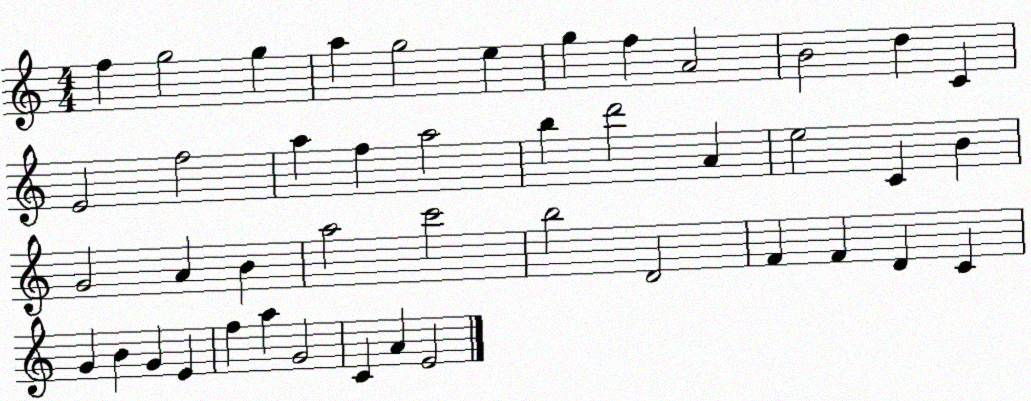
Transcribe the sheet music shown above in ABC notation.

X:1
T:
M:4/4
L:1/8
K:C
f2 g4 g2 | a2 g4 e2 | g2 f2 A4 | B4 d2 C2 |
E4 f4 | a2 f2 a4 | b2 d'4 A2 | e4 C2 B2 |
G4 A2 B2 | a4 c'4 | b4 D4 | F2 F2 D2 C2 |
G2 B2 G2 E2 | f2 a2 G4 | C2 A2 E4 |]